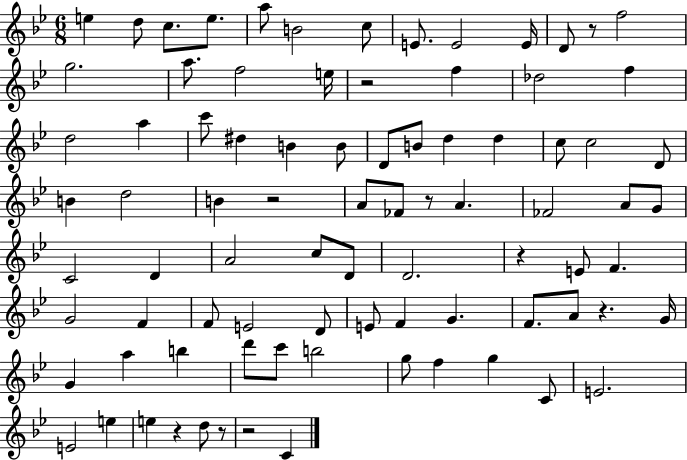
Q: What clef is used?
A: treble